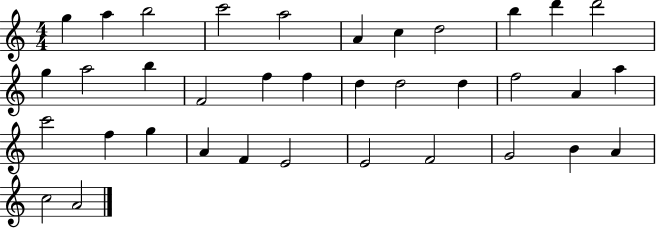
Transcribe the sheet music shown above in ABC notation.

X:1
T:
M:4/4
L:1/8
K:C
g2 a2 b4 | c'4 a4 | A2 c2 d4 | b2 d'2 d'4 |
g2 a4 b2 | F4 f2 f2 | d2 d4 d2 | f4 A2 a2 |
c'4 f2 g2 | A2 F2 E4 | E4 F4 | G4 B2 A2 |
c4 A4 |]